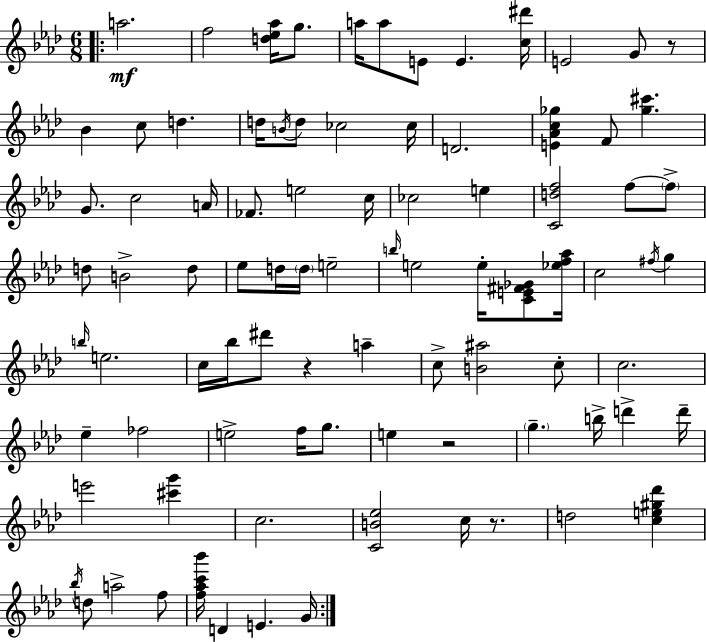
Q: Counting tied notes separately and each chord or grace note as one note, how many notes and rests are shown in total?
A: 88